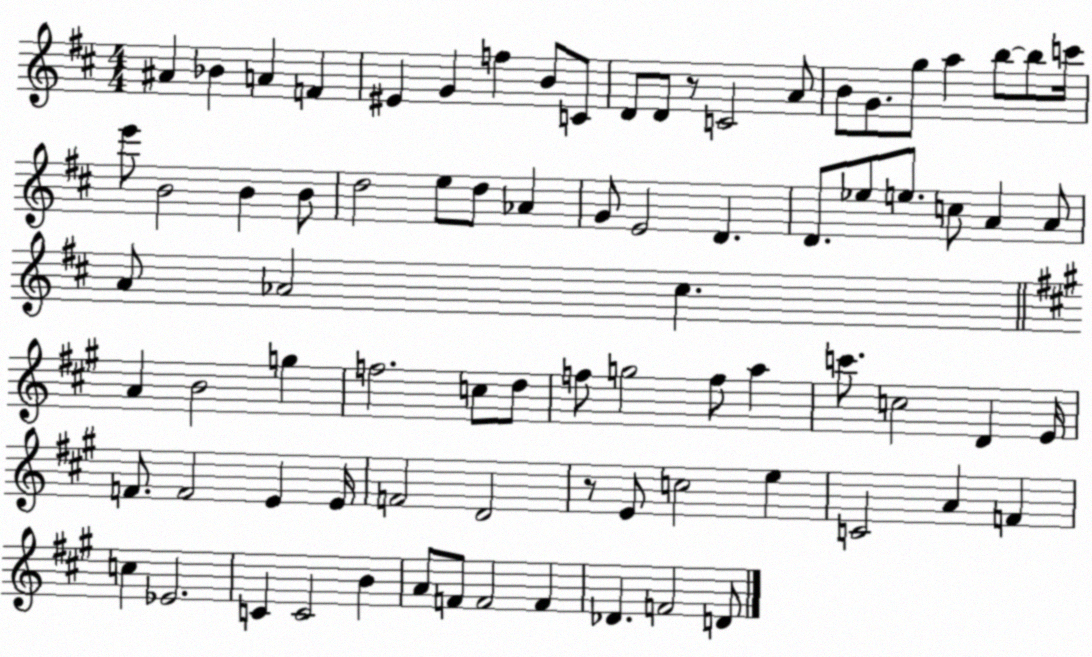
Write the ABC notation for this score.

X:1
T:
M:4/4
L:1/8
K:D
^A2 _B2 =A2 =F2 | ^E2 G2 =f2 B =C | D D z =C4 A | B G3/2 g a2 b- b =c'/2 |
e' B4 B2 B | d4 e d _A2 | G E4 D3 | D3/2 _e =e3/2 =c A2 A |
A _A4 c3 ||
K:A
A2 B4 =g2 | =f6 =c d | =f =g4 =f a2 | =c'3/2 =c4 D2 E/2 |
=F3/2 =F4 E2 E/2 | =F4 D4 | z E =c4 e2 | =C4 A2 =F2 |
=c2 _E6 | =C2 =C4 B2 | A =F =F4 =F2 | _D3 =F4 =D |]